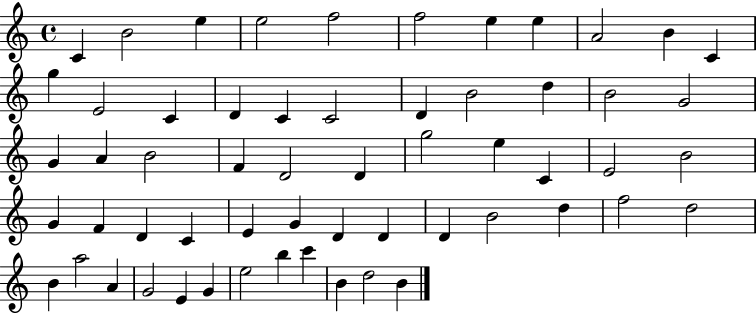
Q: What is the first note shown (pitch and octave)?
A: C4